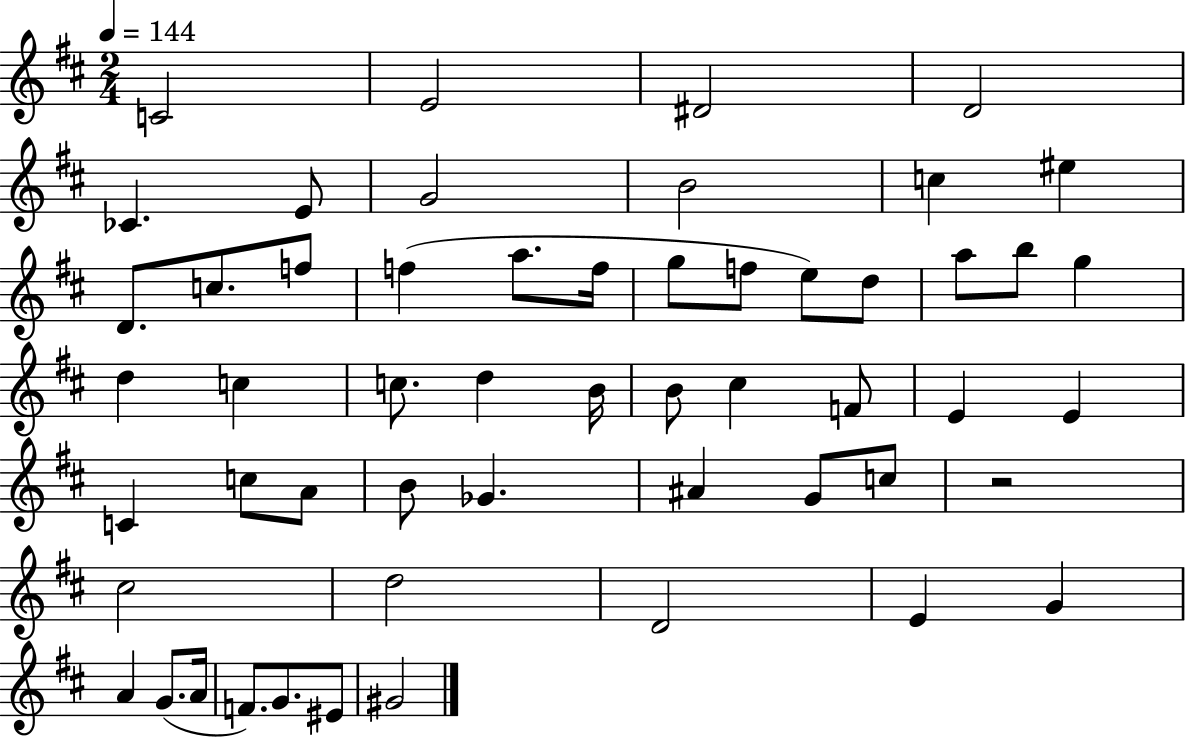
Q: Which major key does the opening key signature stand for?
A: D major